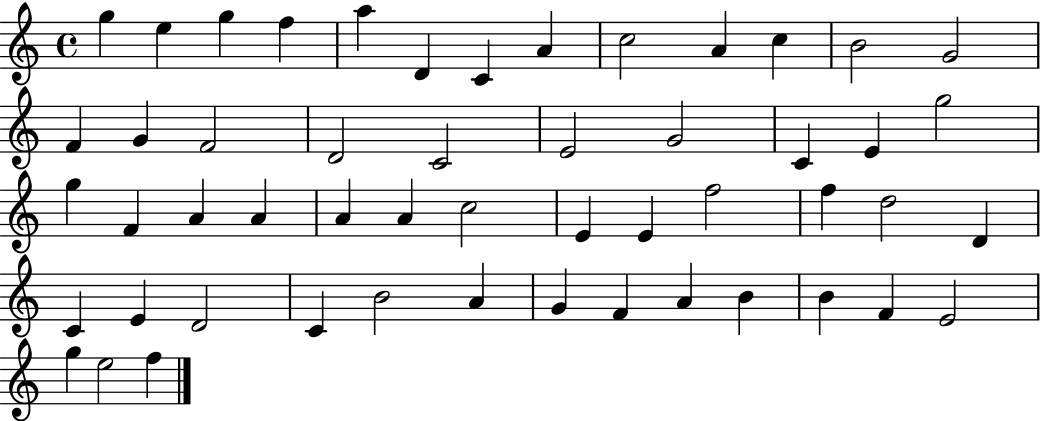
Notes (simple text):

G5/q E5/q G5/q F5/q A5/q D4/q C4/q A4/q C5/h A4/q C5/q B4/h G4/h F4/q G4/q F4/h D4/h C4/h E4/h G4/h C4/q E4/q G5/h G5/q F4/q A4/q A4/q A4/q A4/q C5/h E4/q E4/q F5/h F5/q D5/h D4/q C4/q E4/q D4/h C4/q B4/h A4/q G4/q F4/q A4/q B4/q B4/q F4/q E4/h G5/q E5/h F5/q